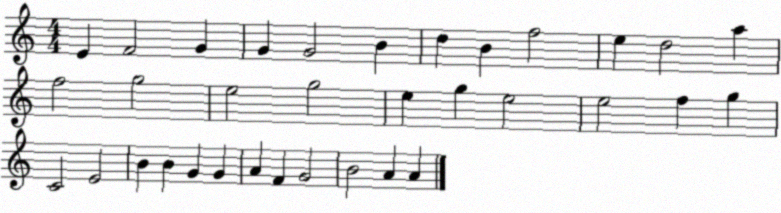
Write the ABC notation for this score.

X:1
T:
M:4/4
L:1/8
K:C
E2 F4 G2 | G2 G4 B2 | d2 B2 f4 | e2 d4 a2 |
f4 g4 | e4 g4 | e2 g2 e4 | e4 f2 g2 |
C4 E4 | B2 B2 G2 G2 | A2 F2 G4 | B4 A2 A2 |]